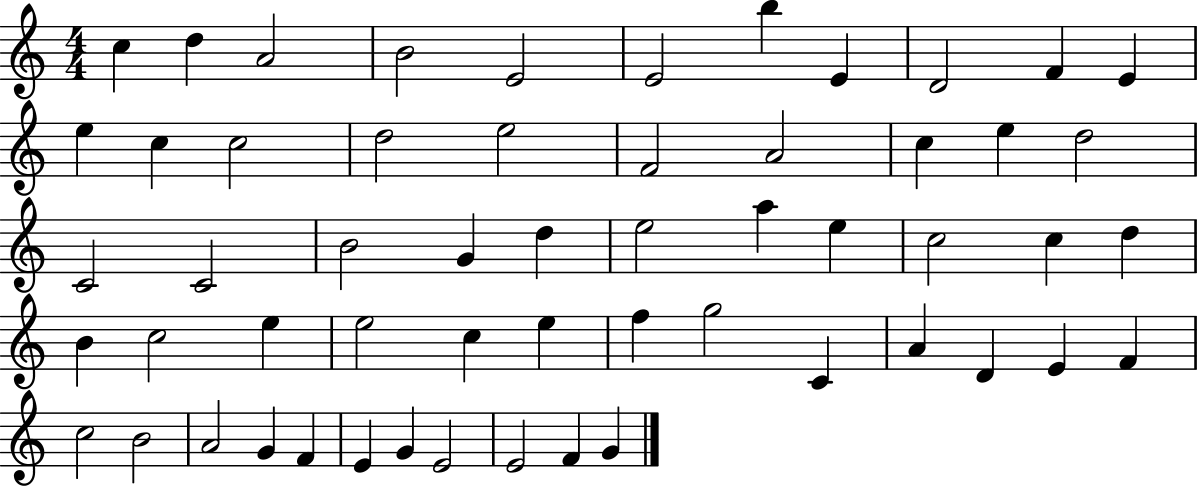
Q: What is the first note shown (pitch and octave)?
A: C5